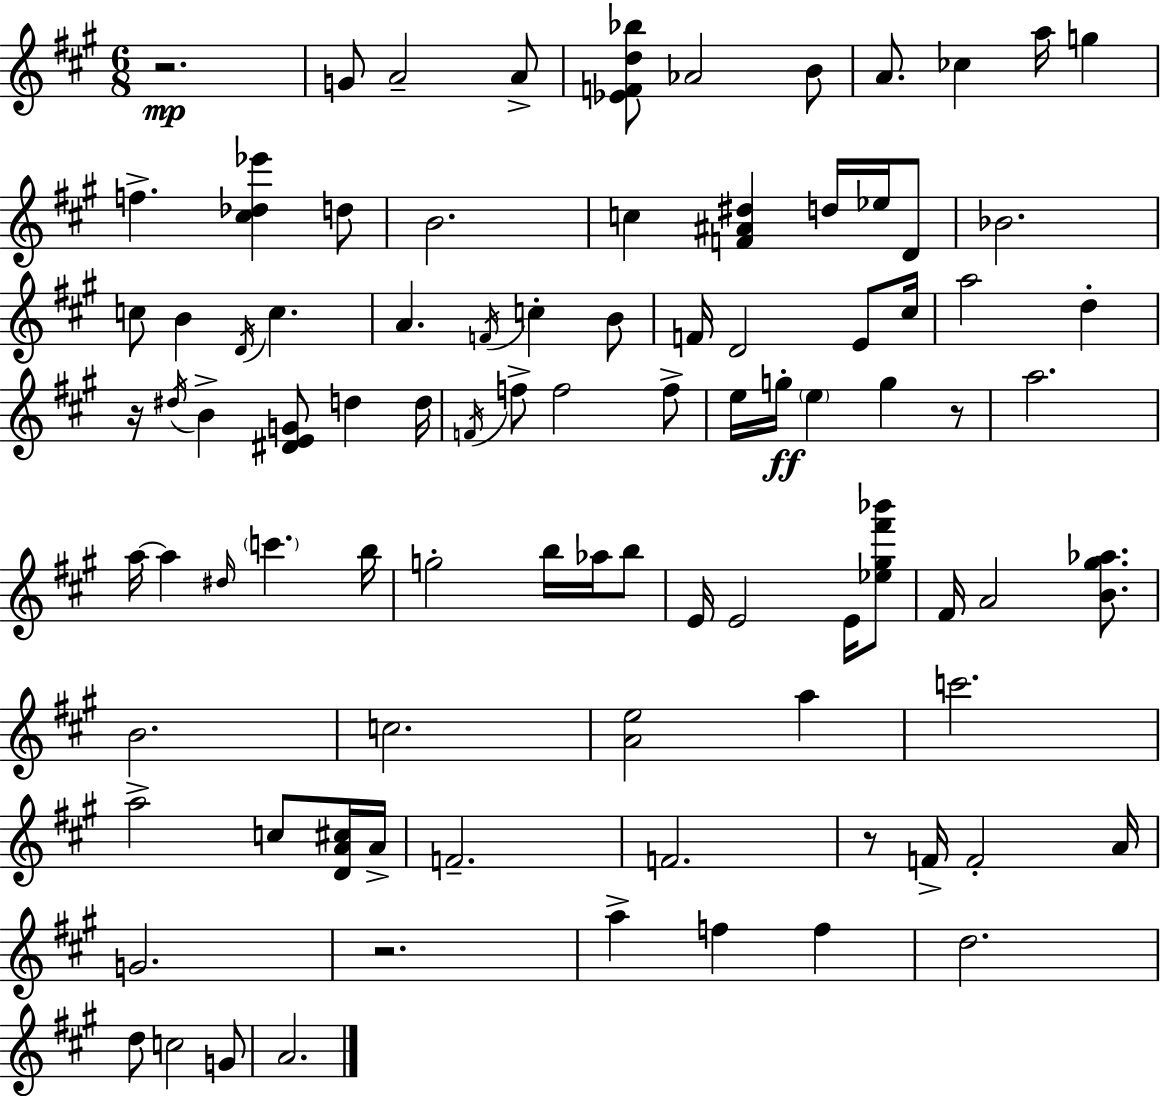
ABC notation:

X:1
T:
M:6/8
L:1/8
K:A
!mp!z6 | =G !tenuto!A4 !accent!A | [_E=Fd_b] _A4 =B | A3/2 _c2 a/2 =g2 |
!accent!=f3 [c_d_e']2 =d | B6 | =c2 [=F^A^d]2 =d/2 _e/2 =D | _B6 |
=c B2 {/D/2} =c3 | A3 {/=F/2} .=c2 B | =F/2 D4 E c/2 | a4 .d2 |
z/2 {/^d/2} !accent!B2 [^DE=G] =d2 =d/2 | {/=F/2} !accent!=f =f4 !accent!=f | e/2 !ff!.=g/2 e2 =g2 z | a6 |
a/2- a2 {^d/2} =c'3 b/2 | .=g4 b/2 _a/2 b | E/2 E4 E/2 [_egf'_b'] | F/2 A4 [Bg_a]3/2 |
B6 | =c6 | [Ae]4 a2 | =c'6 |
!accent!a4 =c [DA^c]/2 !accent!A/2 | !tenuto!=F6 | =F6 | z !accent!=F/2 .=F4 A/2 |
=G6 | z6 | !accent!a2 =f2 =f2 | d6 |
d =c4 =G | A6 |]